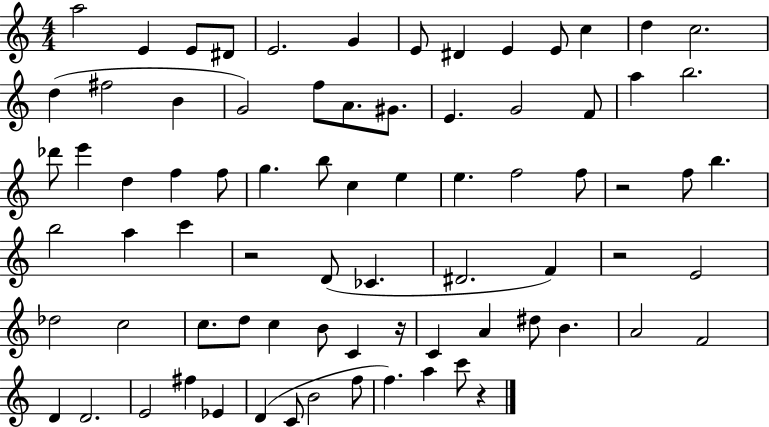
A5/h E4/q E4/e D#4/e E4/h. G4/q E4/e D#4/q E4/q E4/e C5/q D5/q C5/h. D5/q F#5/h B4/q G4/h F5/e A4/e. G#4/e. E4/q. G4/h F4/e A5/q B5/h. Db6/e E6/q D5/q F5/q F5/e G5/q. B5/e C5/q E5/q E5/q. F5/h F5/e R/h F5/e B5/q. B5/h A5/q C6/q R/h D4/e Cb4/q. D#4/h. F4/q R/h E4/h Db5/h C5/h C5/e. D5/e C5/q B4/e C4/q R/s C4/q A4/q D#5/e B4/q. A4/h F4/h D4/q D4/h. E4/h F#5/q Eb4/q D4/q C4/e B4/h F5/e F5/q. A5/q C6/e R/q